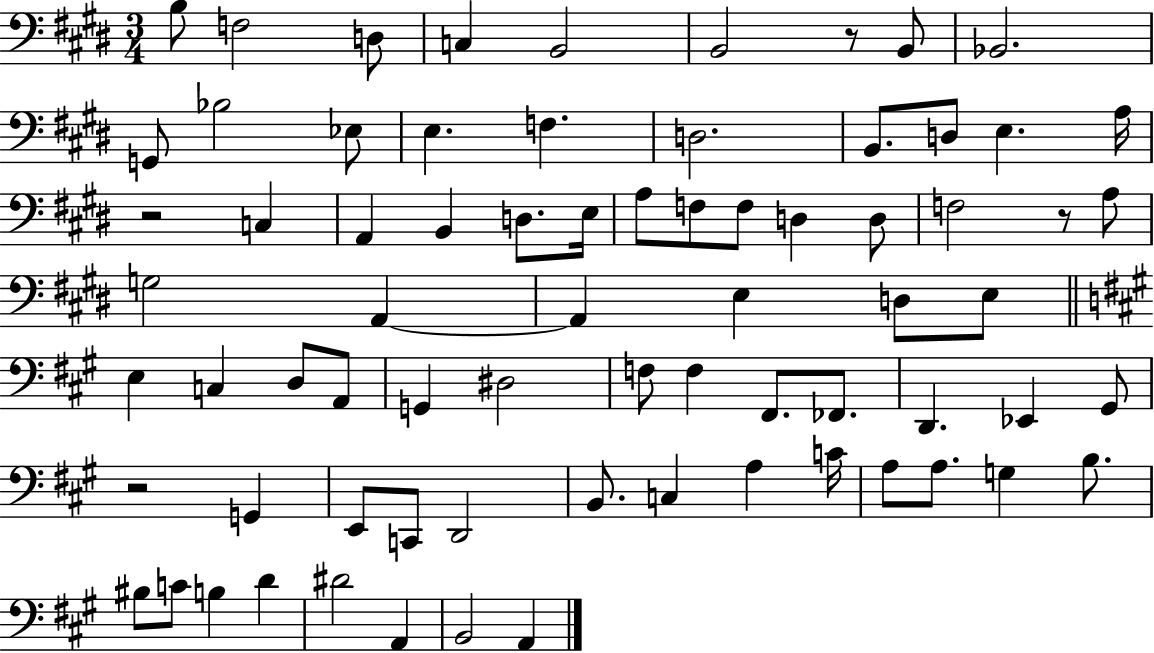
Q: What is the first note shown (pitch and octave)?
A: B3